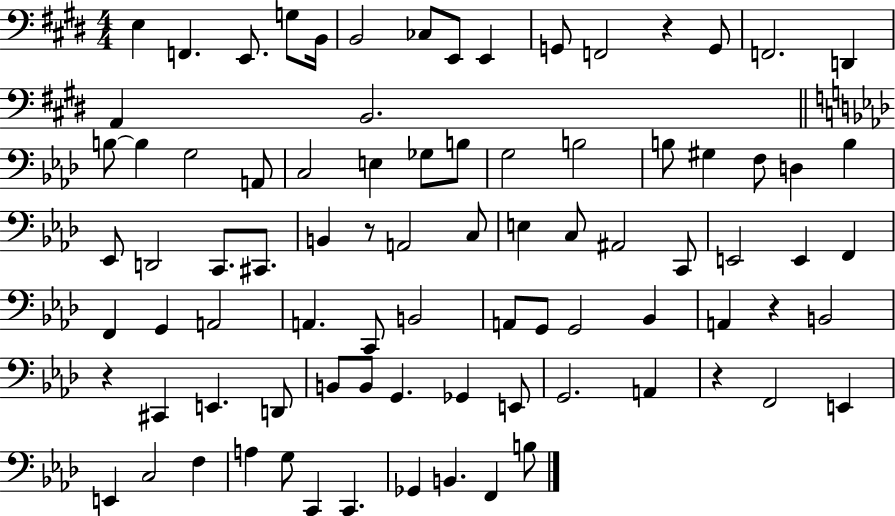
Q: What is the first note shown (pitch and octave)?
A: E3